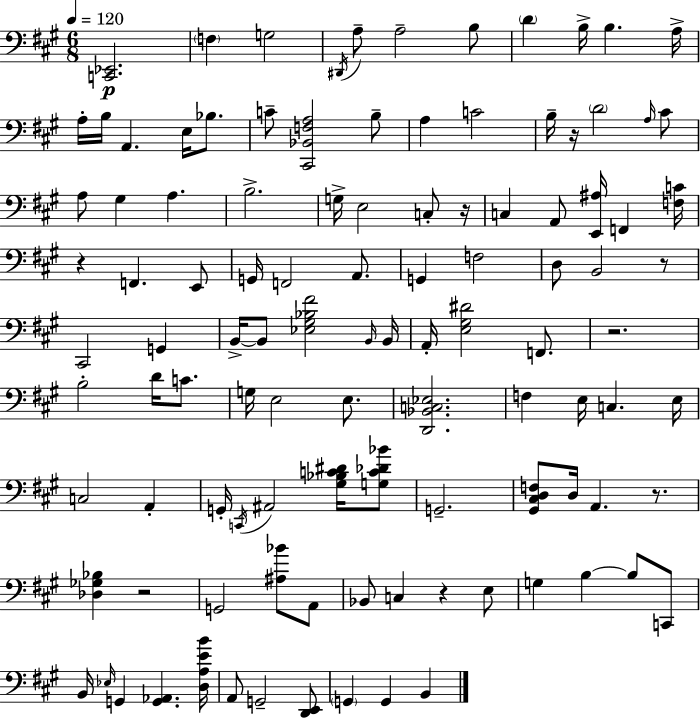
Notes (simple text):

[C2,Eb2]/h. F3/q G3/h {D#2/s} A3/e A3/h B3/e D4/q B3/s B3/q. A3/s A3/s B3/s A2/q. E3/s Bb3/e. C4/e [C#2,Bb2,F3,A3]/h B3/e A3/q C4/h B3/s R/s D4/h {A3/s} C#4/e A3/e G#3/q A3/q. B3/h. G3/s E3/h C3/e R/s C3/q A2/e [E2,A#3]/s F2/q [F3,C4]/s R/q F2/q. E2/e G2/s F2/h A2/e. G2/q F3/h D3/e B2/h R/e C#2/h G2/q B2/s B2/e [Eb3,G#3,Bb3,F#4]/h {B2/s} B2/s A2/s [E3,G#3,D#4]/h F2/e. R/h. B3/h D4/s C4/e. G3/s E3/h E3/e. [D2,Bb2,C3,Eb3]/h. F3/q E3/s C3/q. E3/s C3/h A2/q G2/s {C2/s} A#2/h [G#3,Bb3,C4,D#4]/s [G3,C4,Db4,Bb4]/e G2/h. [G#2,C#3,D3,F3]/e D3/s A2/q. R/e. [Db3,Gb3,Bb3]/q R/h G2/h [A#3,Bb4]/e A2/e Bb2/e C3/q R/q E3/e G3/q B3/q B3/e C2/e B2/s {Eb3/s} G2/q [G2,Ab2]/q. [D3,A3,E4,B4]/s A2/e G2/h [D2,E2]/e G2/q G2/q B2/q